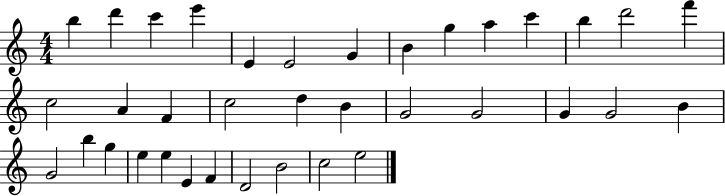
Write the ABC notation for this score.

X:1
T:
M:4/4
L:1/8
K:C
b2 d'2 c'2 e'2 | E2 E4 G2 | B2 g2 a2 c'2 | b2 d'4 f'2 |
c4 A2 F2 | c4 d2 B2 | G4 G4 | G2 G4 B2 |
G4 b2 g2 | e2 e2 E2 F2 | D4 B4 | c4 e4 |]